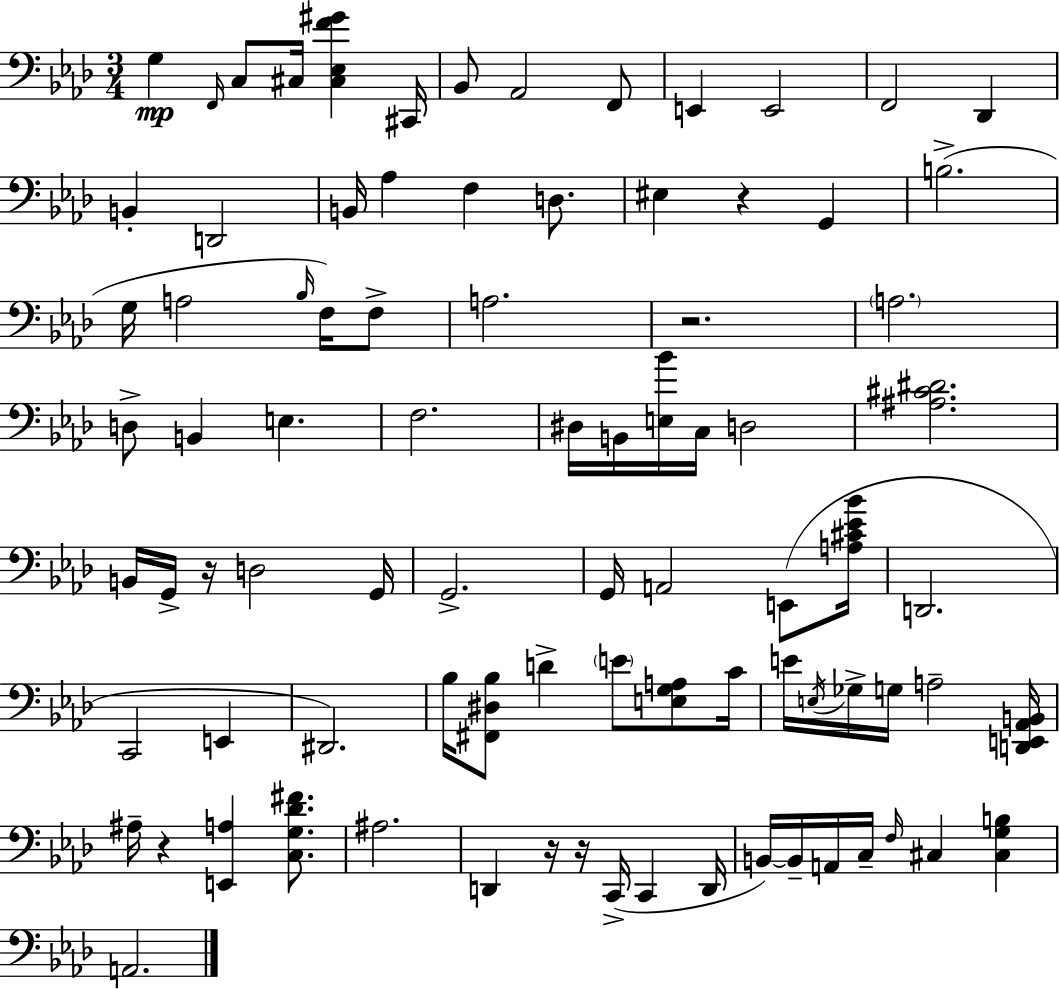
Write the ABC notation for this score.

X:1
T:
M:3/4
L:1/8
K:Ab clef=bass
!mp!G,2 {F,,/2} C, ^C,/2 [^C,E,F^G]2 ^C,,/2 | B,, A,,4 F,, | =E,,2 =E,,4 | F,,4 D,,2 |
.=B,,2 =D,,4 | =B,,/2 A,2 F,2 =D,3/2 | ^E,2 z2 G,,2 | (!accent!=B,6 |
G,/2 =A,4 {B,/2} F,/2) !accent!F, | =A,6 | z6 | =A,6 |
!accent!=D, =B,,2 =E,3 | F,6 | ^D,/2 =B,,/2 [=E,_B]/2 C,/2 =D,4 | [^A,^C^D]6 |
=B,,/2 !accent!G,,/2 z/2 =D,4 G,,/2 | !accent!G,,6 | G,,/2 =A,,4 (=E,, [=A,^C_EB]/2 | =D,,6 |
C,,4 =E,,2 | ^D,,6) | B,/2 [^F,,^D,B,] !accent!=D2 =E [=E,G,=A,] C/2 | =E/2 {/=E,/2} !accent!_G,/2 =G,/2 !tenuto!=A,4 [=D,,=E,,_A,,=B,,]/2 |
!tenuto!^A,/2 z2 [=E,,=A,]2 [C,G,D^F]3/2 | ^A,6 | =D,,2 z/2 z/2 (!accent!C,,/2 C,,2 =D,,/2 | =B,,/2-) !tenuto!=B,,/2 =A,,/2 !tenuto!C,/2 {F,/2} ^C,2 [^C,G,=B,]2 |
=A,,6 |]